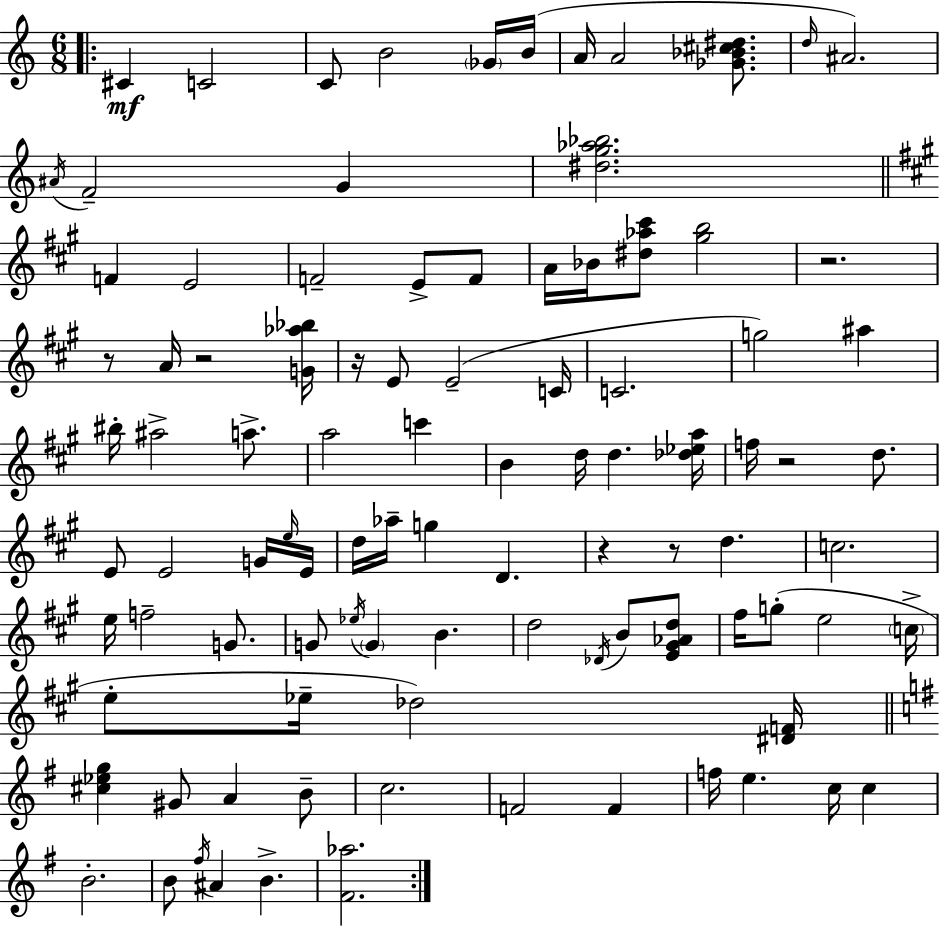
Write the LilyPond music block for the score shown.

{
  \clef treble
  \numericTimeSignature
  \time 6/8
  \key c \major
  \repeat volta 2 { \bar ".|:" cis'4\mf c'2 | c'8 b'2 \parenthesize ges'16 b'16( | a'16 a'2 <ges' bes' cis'' dis''>8. | \grace { d''16 } ais'2.) | \break \acciaccatura { ais'16 } f'2-- g'4 | <dis'' g'' aes'' bes''>2. | \bar "||" \break \key a \major f'4 e'2 | f'2-- e'8-> f'8 | a'16 bes'16 <dis'' aes'' cis'''>8 <gis'' b''>2 | r2. | \break r8 a'16 r2 <g' aes'' bes''>16 | r16 e'8 e'2--( c'16 | c'2. | g''2) ais''4 | \break bis''16-. ais''2-> a''8.-> | a''2 c'''4 | b'4 d''16 d''4. <des'' ees'' a''>16 | f''16 r2 d''8. | \break e'8 e'2 g'16 \grace { e''16 } e'16 | d''16 aes''16-- g''4 d'4. | r4 r8 d''4. | c''2. | \break e''16 f''2-- g'8. | g'8 \acciaccatura { ees''16 } \parenthesize g'4 b'4. | d''2 \acciaccatura { des'16 } b'8 <e' gis' aes' d''>8 | fis''16 g''8-.( e''2 \parenthesize c''16-> | \break e''8-. ees''16-- des''2) <dis' f'>16 | \bar "||" \break \key e \minor <cis'' ees'' g''>4 gis'8 a'4 b'8-- | c''2. | f'2 f'4 | f''16 e''4. c''16 c''4 | \break b'2.-. | b'8 \acciaccatura { fis''16 } ais'4 b'4.-> | <fis' aes''>2. | }
}